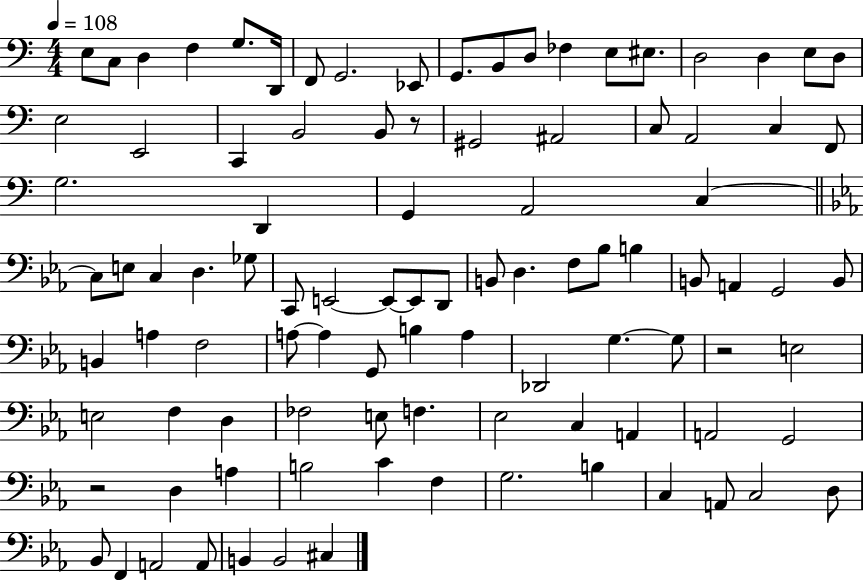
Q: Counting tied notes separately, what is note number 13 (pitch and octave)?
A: Fb3